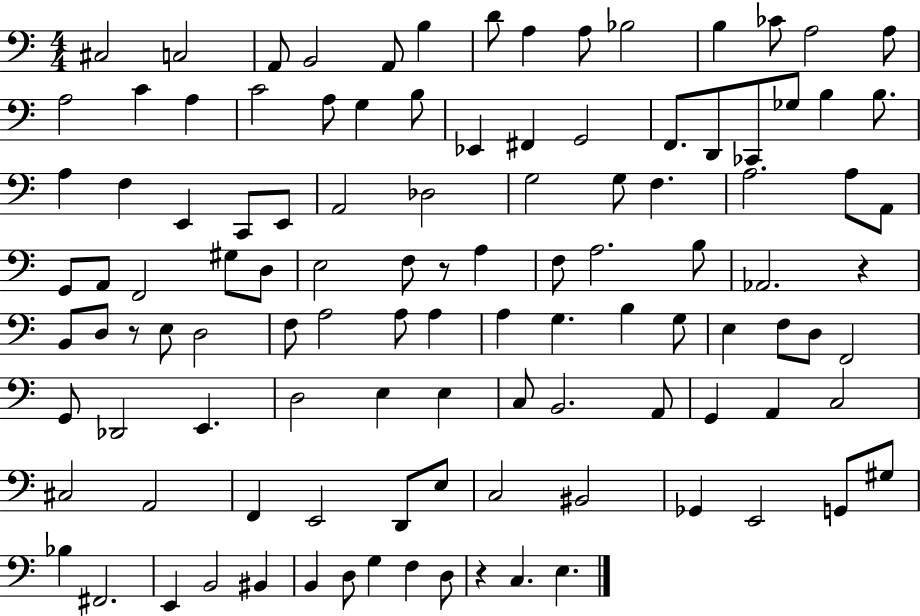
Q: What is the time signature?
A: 4/4